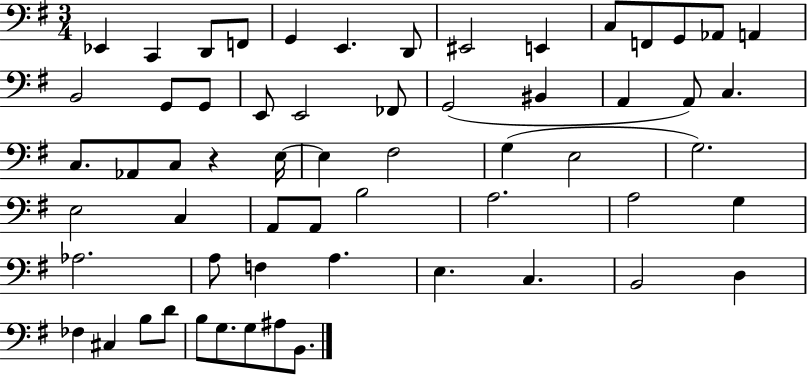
Eb2/q C2/q D2/e F2/e G2/q E2/q. D2/e E#2/h E2/q C3/e F2/e G2/e Ab2/e A2/q B2/h G2/e G2/e E2/e E2/h Fb2/e G2/h B#2/q A2/q A2/e C3/q. C3/e. Ab2/e C3/e R/q E3/s E3/q F#3/h G3/q E3/h G3/h. E3/h C3/q A2/e A2/e B3/h A3/h. A3/h G3/q Ab3/h. A3/e F3/q A3/q. E3/q. C3/q. B2/h D3/q Fb3/q C#3/q B3/e D4/e B3/e G3/e. G3/e A#3/e B2/e.